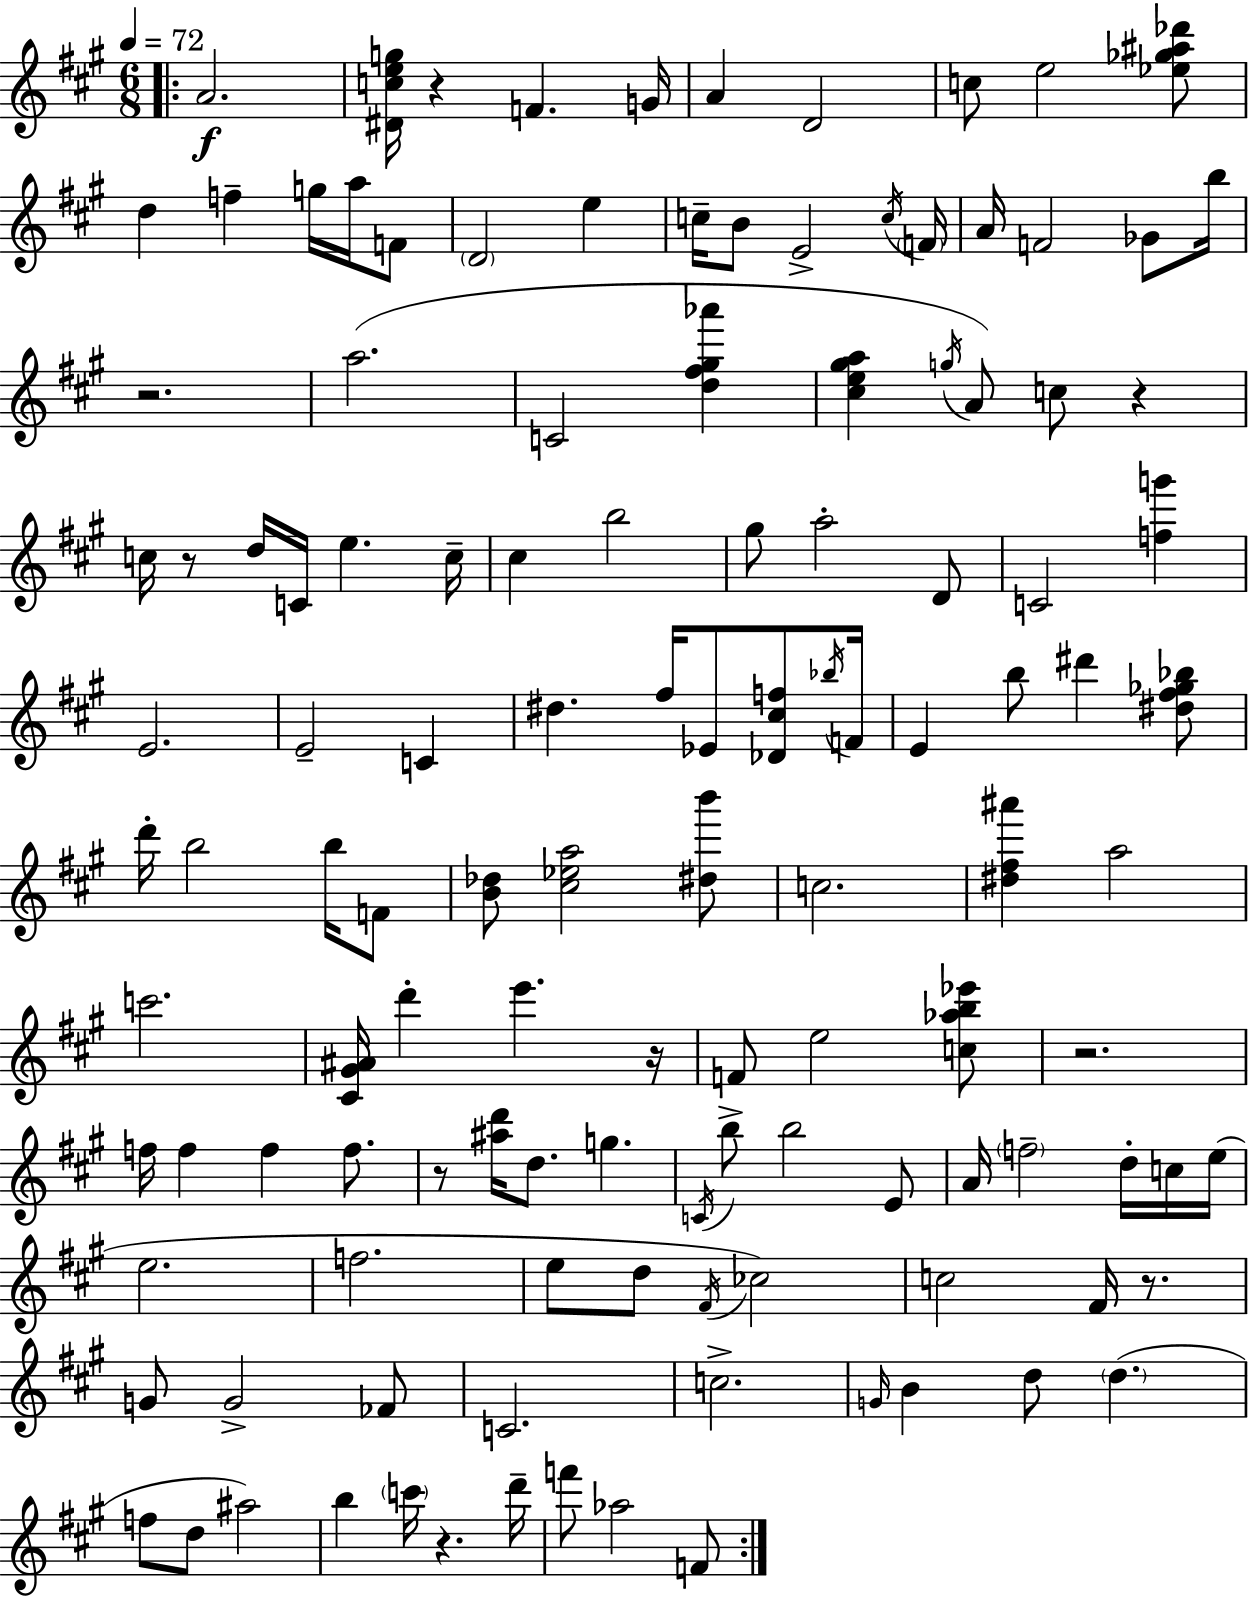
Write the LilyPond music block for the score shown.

{
  \clef treble
  \numericTimeSignature
  \time 6/8
  \key a \major
  \tempo 4 = 72
  \repeat volta 2 { \bar ".|:" a'2.\f | <dis' c'' e'' g''>16 r4 f'4. g'16 | a'4 d'2 | c''8 e''2 <ees'' ges'' ais'' des'''>8 | \break d''4 f''4-- g''16 a''16 f'8 | \parenthesize d'2 e''4 | c''16-- b'8 e'2-> \acciaccatura { c''16 } \parenthesize f'16 | a'16 f'2 ges'8 b''16 | \break r2. | a''2.( | c'2 <d'' fis'' gis'' aes'''>4 | <cis'' e'' gis'' a''>4 \acciaccatura { g''16 } a'8) c''8 r4 | \break c''16 r8 d''16 c'16 e''4. c''16-- | cis''4 b''2 | gis''8 a''2-. d'8 | c'2 <f'' g'''>4 | \break e'2. | e'2-- c'4 | dis''4. fis''16 ees'8 <des' cis'' f''>8 \acciaccatura { bes''16 } f'16 | e'4 b''8 dis'''4 <dis'' fis'' ges'' bes''>8 | \break d'''16-. b''2 b''16 f'8 | <b' des''>8 <cis'' ees'' a''>2 <dis'' b'''>8 | c''2. | <dis'' fis'' ais'''>4 a''2 | \break c'''2. | <cis' gis' ais'>16 d'''4-. e'''4. r16 | f'8 e''2 <c'' aes'' b'' ees'''>8 | r2. | \break f''16 f''4 f''4 f''8. | r8 <ais'' d'''>16 d''8. g''4. | \acciaccatura { c'16 } b''8-> b''2 e'8 | a'16 \parenthesize f''2-- d''16-. c''16 e''16( | \break e''2. | f''2. | e''8 d''8 \acciaccatura { fis'16 }) ces''2 | c''2 fis'16 r8. | \break g'8 g'2-> fes'8 | c'2. | c''2.-> | \grace { g'16 } b'4 d''8 \parenthesize d''4.( | \break f''8 d''8 ais''2) | b''4 \parenthesize c'''16 r4. d'''16-- | f'''8 aes''2 f'8 | }
}